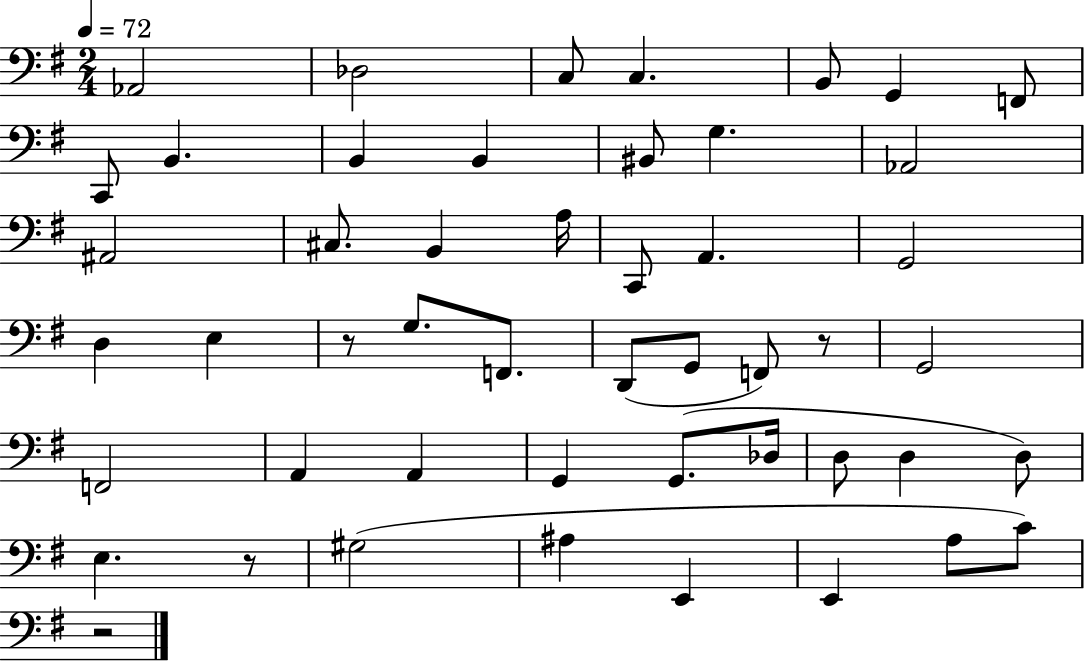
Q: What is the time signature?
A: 2/4